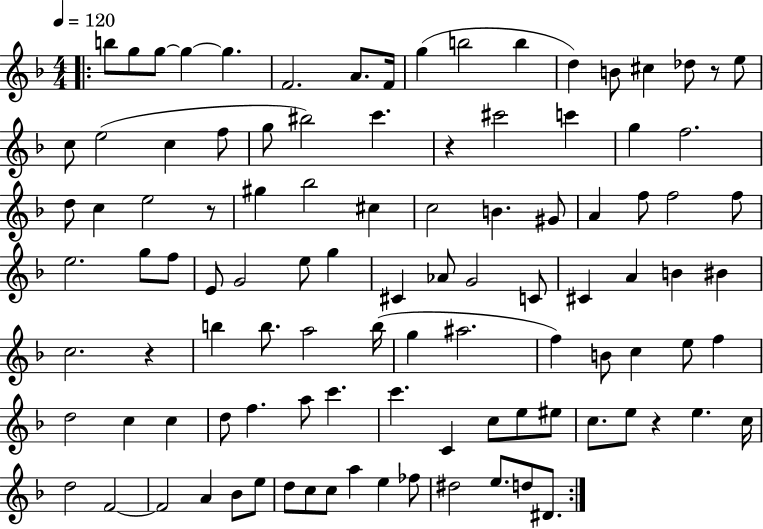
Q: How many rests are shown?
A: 5